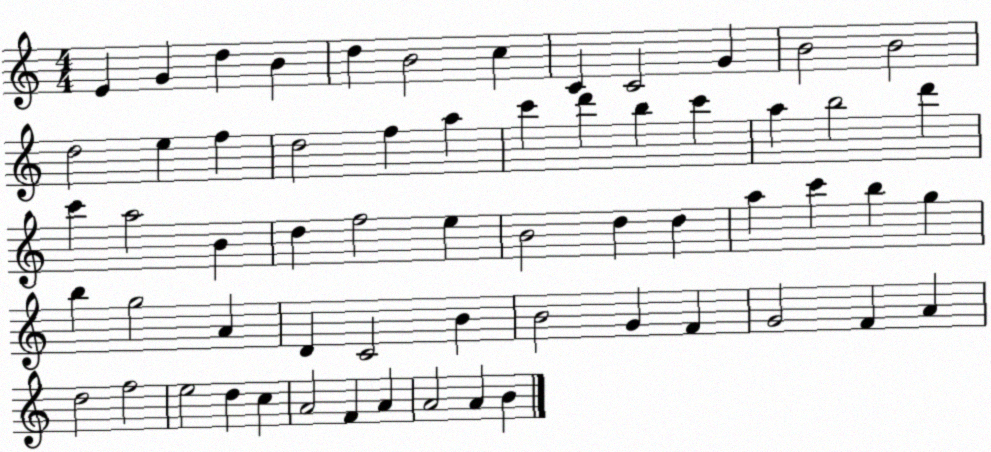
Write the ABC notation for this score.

X:1
T:
M:4/4
L:1/8
K:C
E2 G2 d2 B2 | d2 B4 c2 | C2 C4 G2 | B4 B4 |
d4 e2 f2 | d4 f2 a2 | c'2 d'2 b2 c'2 | a2 b4 d'2 |
c'2 a4 B2 | d2 f4 e2 | B4 d2 d2 | a2 c'2 b2 g2 |
b2 g4 A2 | D2 C4 B2 | B4 G2 F2 | G4 F2 A2 |
d4 f4 | e4 d2 c2 | A4 F2 A2 | A4 A2 B2 |]